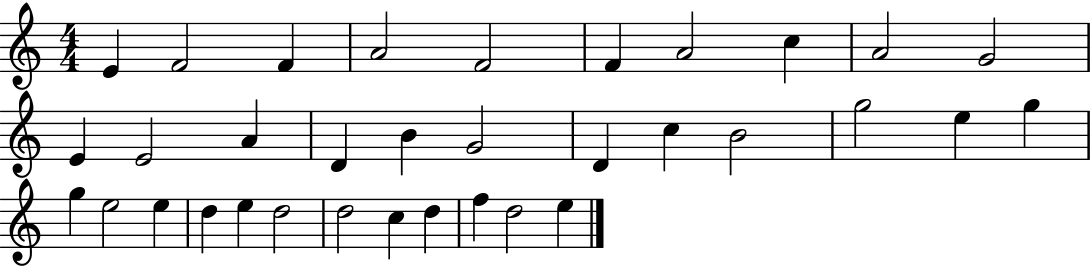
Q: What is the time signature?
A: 4/4